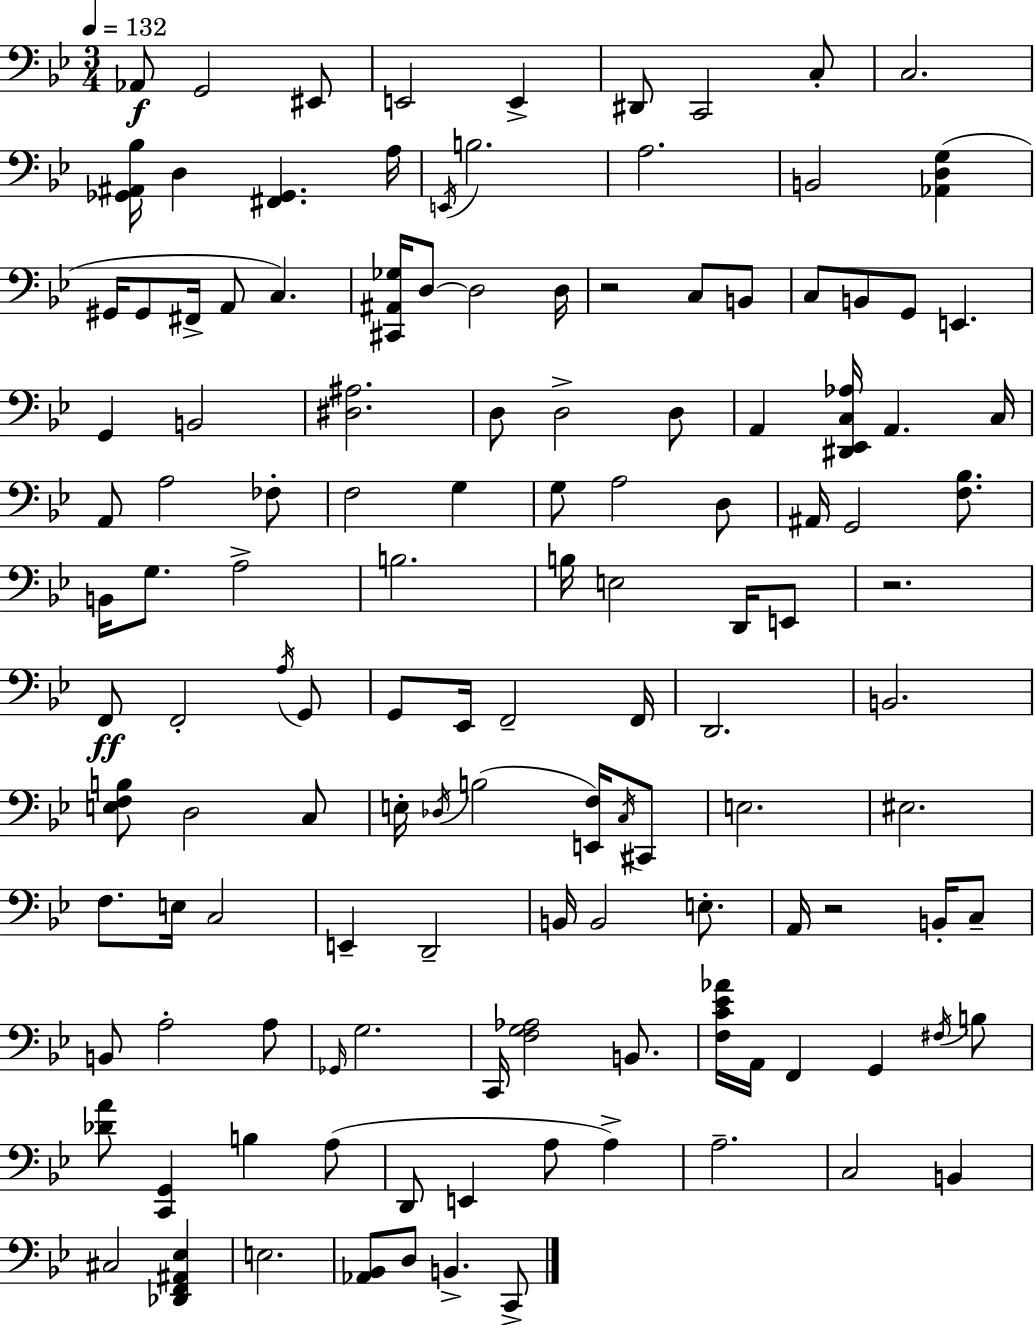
Ab2/e G2/h E#2/e E2/h E2/q D#2/e C2/h C3/e C3/h. [Gb2,A#2,Bb3]/s D3/q [F#2,Gb2]/q. A3/s {E2/s} B3/h. A3/h. B2/h [Ab2,D3,G3]/q G#2/s G#2/e F#2/s A2/e C3/q. [C#2,A#2,Gb3]/s D3/e D3/h D3/s R/h C3/e B2/e C3/e B2/e G2/e E2/q. G2/q B2/h [D#3,A#3]/h. D3/e D3/h D3/e A2/q [D#2,Eb2,C3,Ab3]/s A2/q. C3/s A2/e A3/h Fb3/e F3/h G3/q G3/e A3/h D3/e A#2/s G2/h [F3,Bb3]/e. B2/s G3/e. A3/h B3/h. B3/s E3/h D2/s E2/e R/h. F2/e F2/h {A3/s} G2/e G2/e Eb2/s F2/h F2/s D2/h. B2/h. [E3,F3,B3]/e D3/h C3/e E3/s {Db3/s} B3/h [E2,F3]/s {C3/s} C#2/e E3/h. E#3/h. F3/e. E3/s C3/h E2/q D2/h B2/s B2/h E3/e. A2/s R/h B2/s C3/e B2/e A3/h A3/e {Gb2/s} G3/h. C2/s [F3,G3,Ab3]/h B2/e. [F3,C4,Eb4,Ab4]/s A2/s F2/q G2/q {F#3/s} B3/e [Db4,A4]/e [C2,G2]/q B3/q A3/e D2/e E2/q A3/e A3/q A3/h. C3/h B2/q C#3/h [Db2,F2,A#2,Eb3]/q E3/h. [Ab2,Bb2]/e D3/e B2/q. C2/e